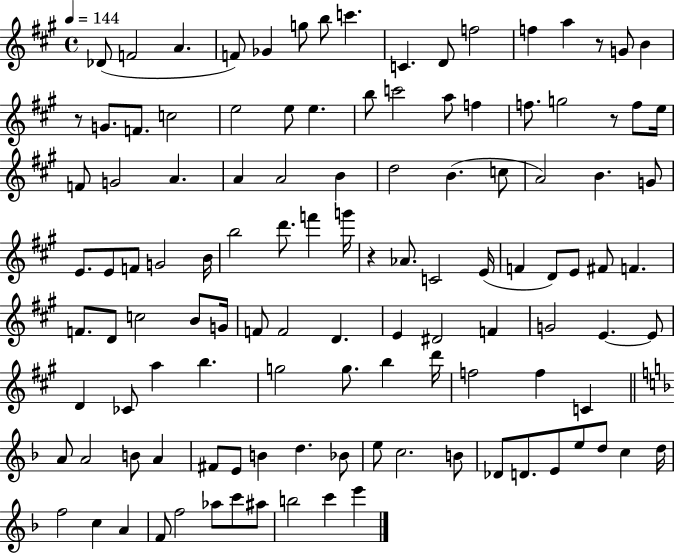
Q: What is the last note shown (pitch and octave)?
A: E6